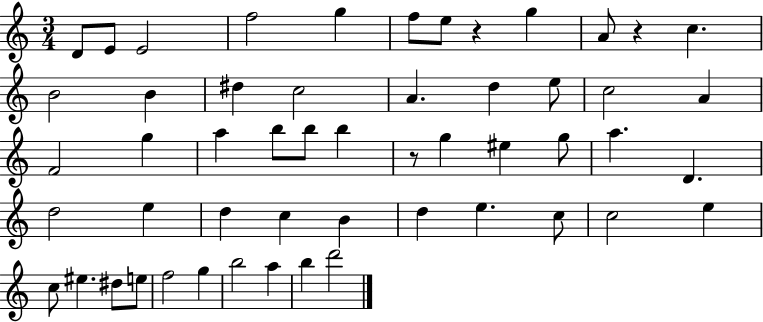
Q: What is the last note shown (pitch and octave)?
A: D6